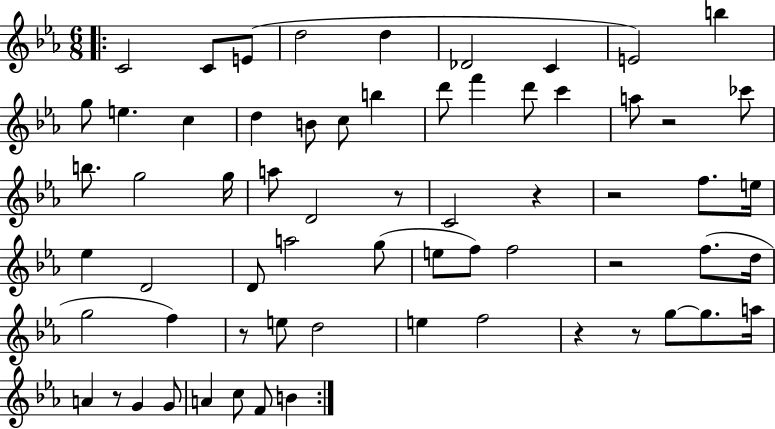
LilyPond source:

{
  \clef treble
  \numericTimeSignature
  \time 6/8
  \key ees \major
  \repeat volta 2 { \bar ".|:" c'2 c'8 e'8( | d''2 d''4 | des'2 c'4 | e'2) b''4 | \break g''8 e''4. c''4 | d''4 b'8 c''8 b''4 | d'''8 f'''4 d'''8 c'''4 | a''8 r2 ces'''8 | \break b''8. g''2 g''16 | a''8 d'2 r8 | c'2 r4 | r2 f''8. e''16 | \break ees''4 d'2 | d'8 a''2 g''8( | e''8 f''8) f''2 | r2 f''8.( d''16 | \break g''2 f''4) | r8 e''8 d''2 | e''4 f''2 | r4 r8 g''8~ g''8. a''16 | \break a'4 r8 g'4 g'8 | a'4 c''8 f'8 b'4 | }
}